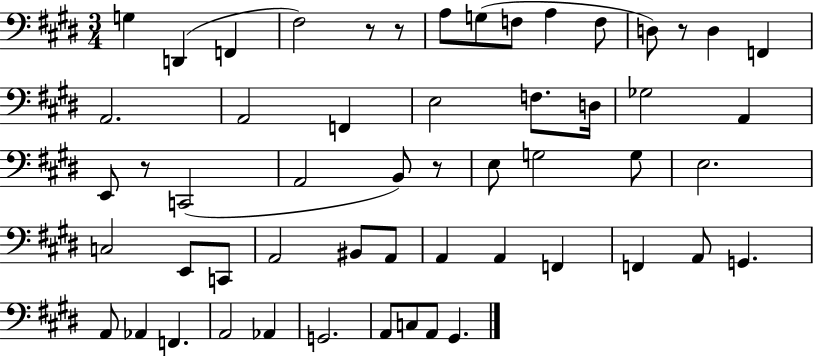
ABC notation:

X:1
T:
M:3/4
L:1/8
K:E clef=bass
=G,2 (=D,,2 =F,,2 | F,4) z z | A, (=G, =F, A,2 =F, | =D,) z =D,2 =F,,2 |
A,,6 | A,,4 =F,,2 | E,4 =F,3/2 =D,/2 | _G,4 A,,2 |
E,, z (=C,,4 | A,,4 B,,) z | E, =G,4 =G, | E,6 |
=C,4 E,, =C,, | A,,4 ^B,, A,, | A,,2 A,,2 =F,,2 | =F,,2 A,, =G,,3 |
A,, _A,,2 =F,,3 | A,,4 _A,,2 | =G,,6 | A,, =C, A,, G,,3 |]